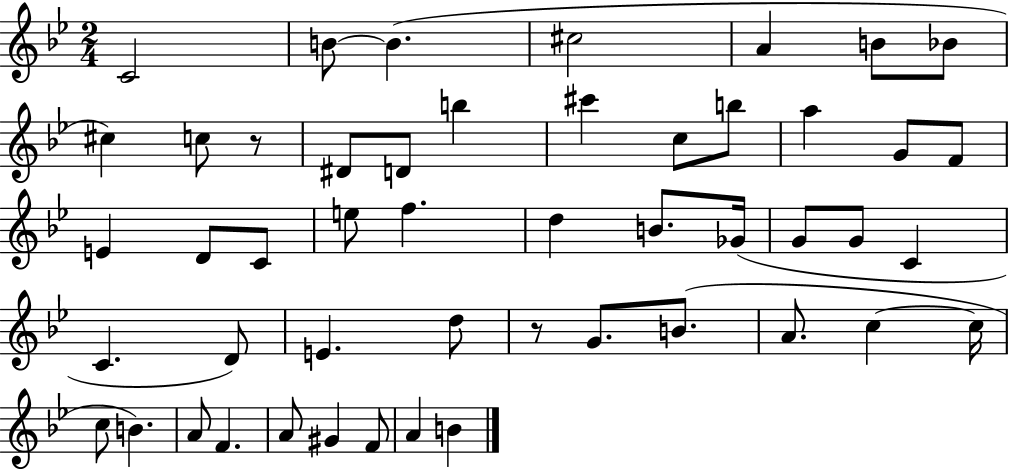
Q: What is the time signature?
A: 2/4